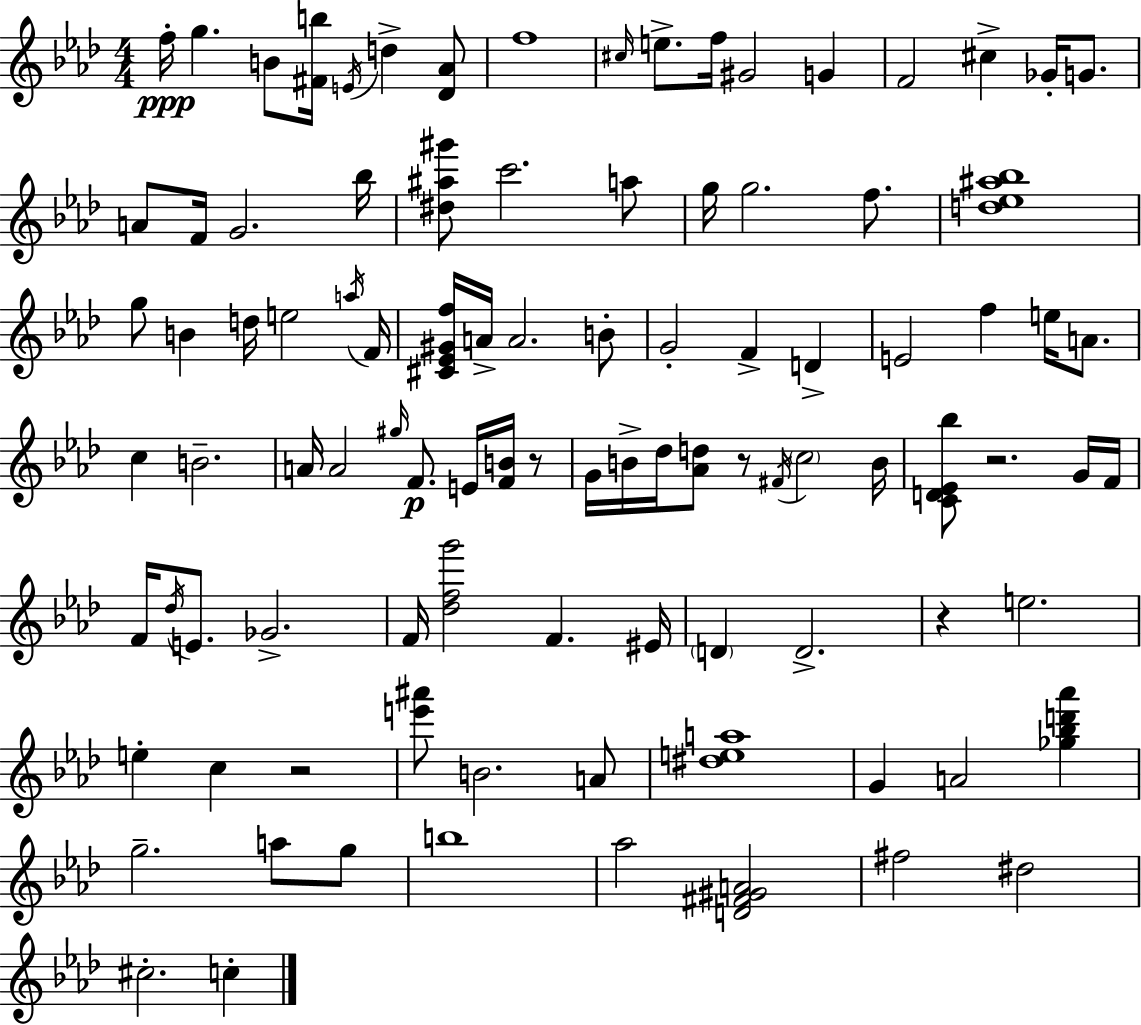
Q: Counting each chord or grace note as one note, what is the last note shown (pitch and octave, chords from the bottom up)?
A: C5